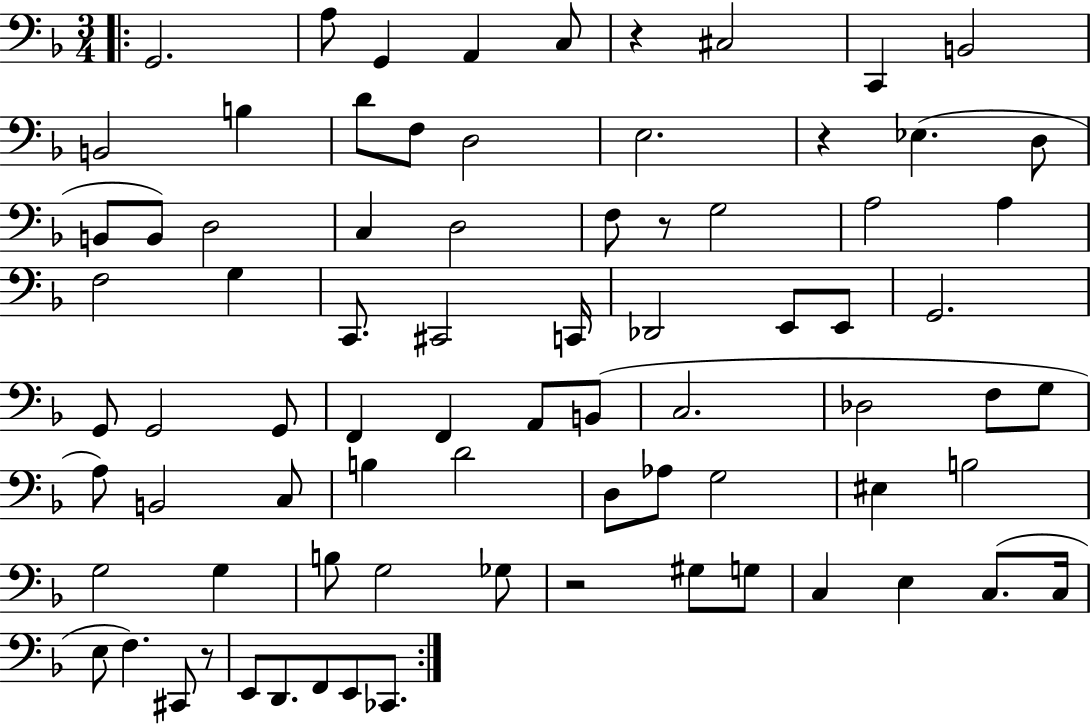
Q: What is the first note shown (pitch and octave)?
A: G2